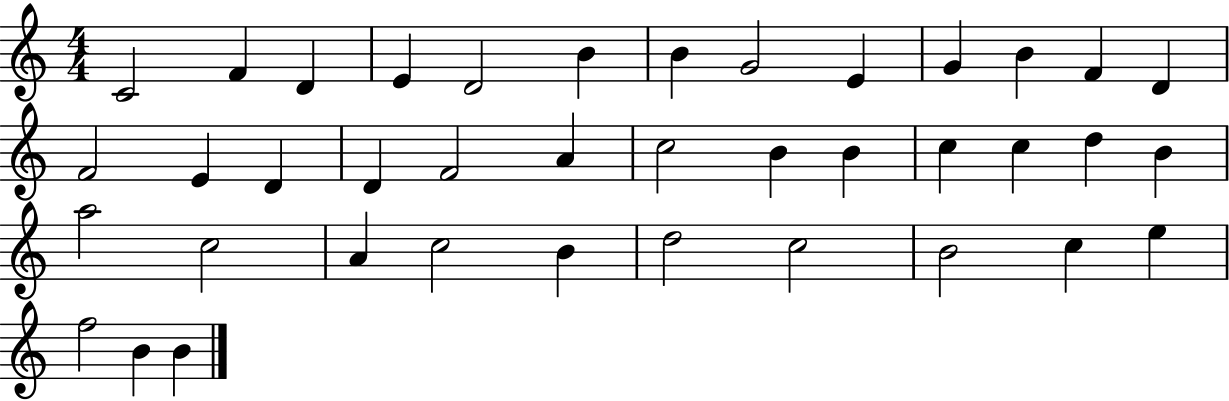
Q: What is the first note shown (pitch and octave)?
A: C4